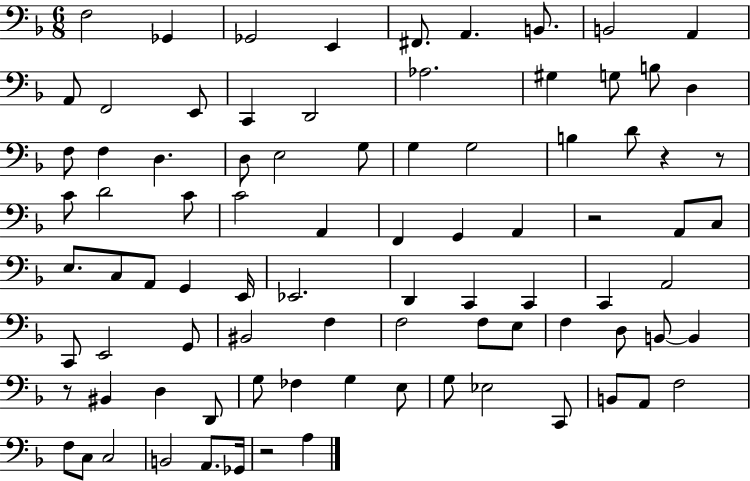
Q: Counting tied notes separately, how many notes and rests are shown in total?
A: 87